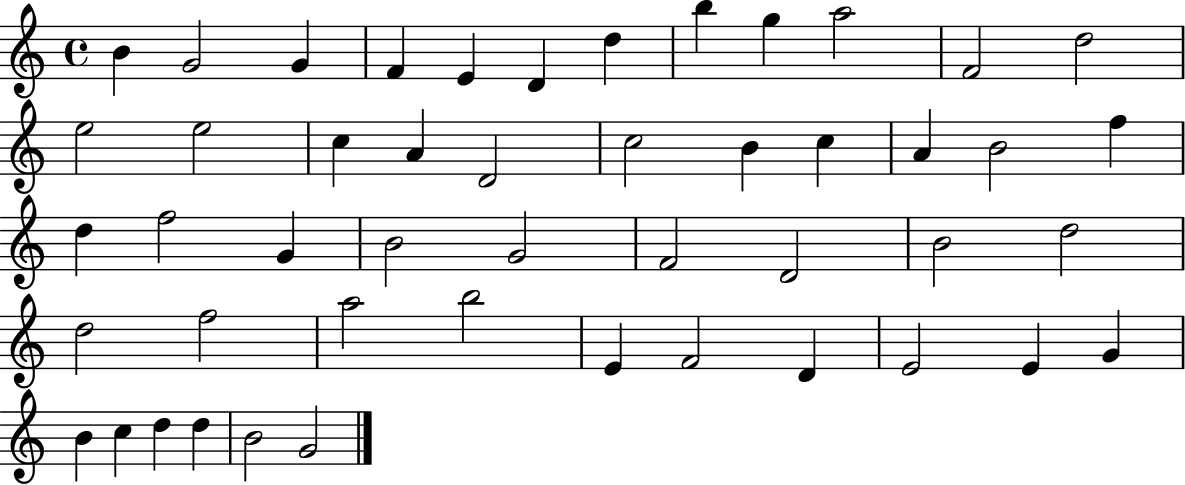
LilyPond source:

{
  \clef treble
  \time 4/4
  \defaultTimeSignature
  \key c \major
  b'4 g'2 g'4 | f'4 e'4 d'4 d''4 | b''4 g''4 a''2 | f'2 d''2 | \break e''2 e''2 | c''4 a'4 d'2 | c''2 b'4 c''4 | a'4 b'2 f''4 | \break d''4 f''2 g'4 | b'2 g'2 | f'2 d'2 | b'2 d''2 | \break d''2 f''2 | a''2 b''2 | e'4 f'2 d'4 | e'2 e'4 g'4 | \break b'4 c''4 d''4 d''4 | b'2 g'2 | \bar "|."
}